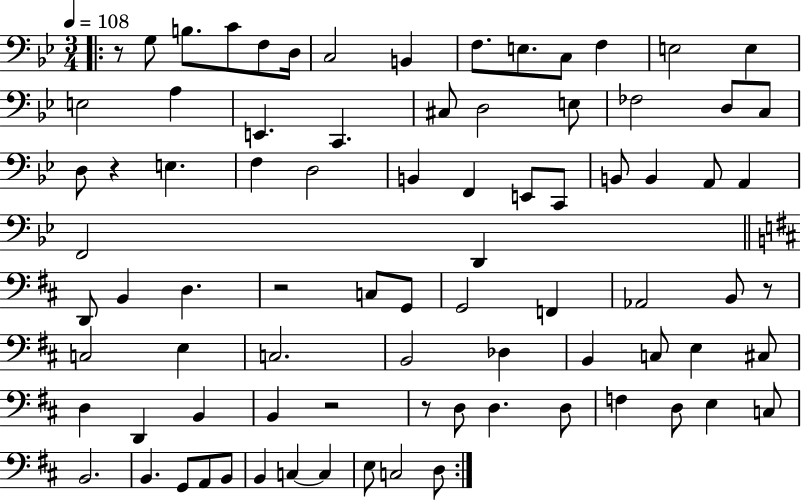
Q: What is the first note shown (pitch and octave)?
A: G3